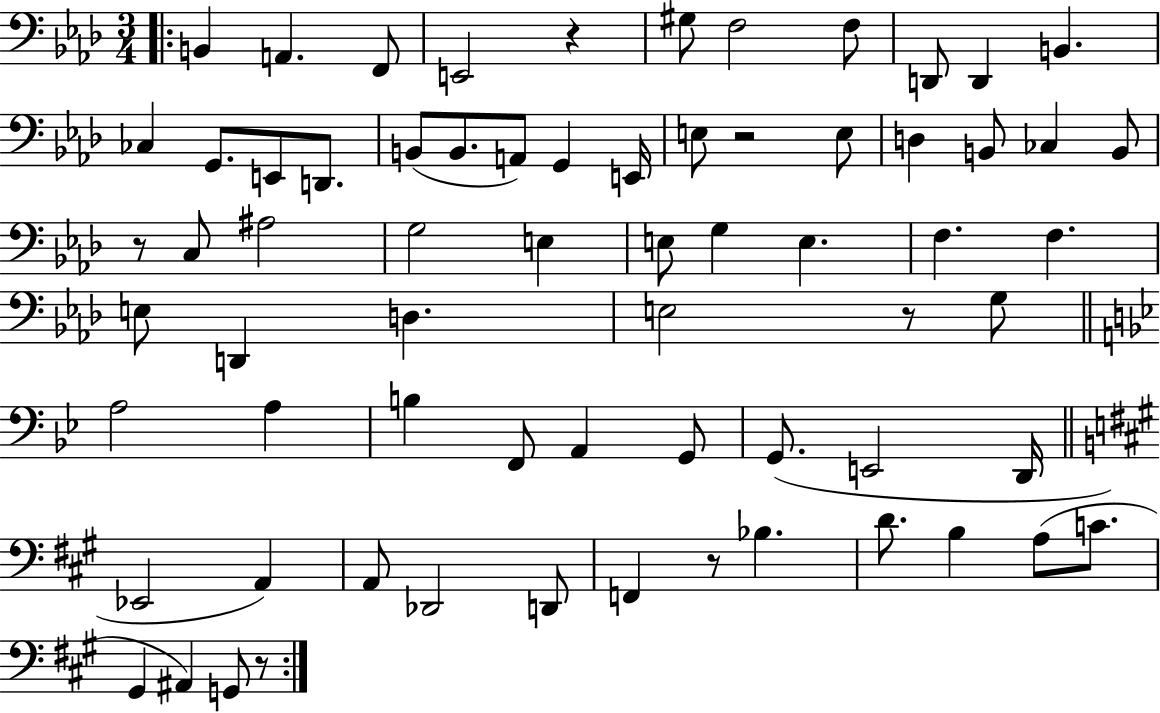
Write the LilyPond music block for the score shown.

{
  \clef bass
  \numericTimeSignature
  \time 3/4
  \key aes \major
  \repeat volta 2 { \bar ".|:" b,4 a,4. f,8 | e,2 r4 | gis8 f2 f8 | d,8 d,4 b,4. | \break ces4 g,8. e,8 d,8. | b,8( b,8. a,8) g,4 e,16 | e8 r2 e8 | d4 b,8 ces4 b,8 | \break r8 c8 ais2 | g2 e4 | e8 g4 e4. | f4. f4. | \break e8 d,4 d4. | e2 r8 g8 | \bar "||" \break \key bes \major a2 a4 | b4 f,8 a,4 g,8 | g,8.( e,2 d,16 | \bar "||" \break \key a \major ees,2 a,4) | a,8 des,2 d,8 | f,4 r8 bes4. | d'8. b4 a8( c'8. | \break gis,4 ais,4) g,8 r8 | }
}